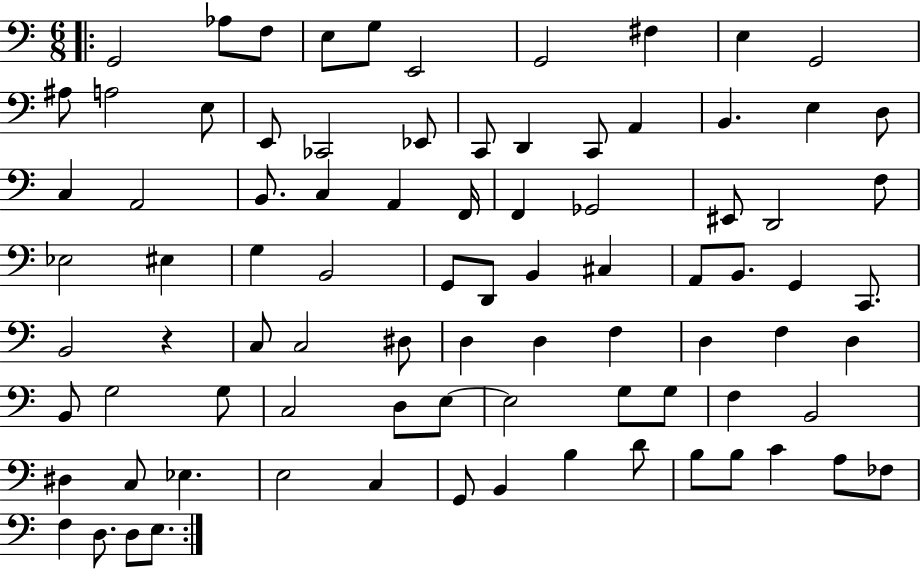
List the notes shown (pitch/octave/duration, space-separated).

G2/h Ab3/e F3/e E3/e G3/e E2/h G2/h F#3/q E3/q G2/h A#3/e A3/h E3/e E2/e Cb2/h Eb2/e C2/e D2/q C2/e A2/q B2/q. E3/q D3/e C3/q A2/h B2/e. C3/q A2/q F2/s F2/q Gb2/h E#2/e D2/h F3/e Eb3/h E#3/q G3/q B2/h G2/e D2/e B2/q C#3/q A2/e B2/e. G2/q C2/e. B2/h R/q C3/e C3/h D#3/e D3/q D3/q F3/q D3/q F3/q D3/q B2/e G3/h G3/e C3/h D3/e E3/e E3/h G3/e G3/e F3/q B2/h D#3/q C3/e Eb3/q. E3/h C3/q G2/e B2/q B3/q D4/e B3/e B3/e C4/q A3/e Fb3/e F3/q D3/e. D3/e E3/e.